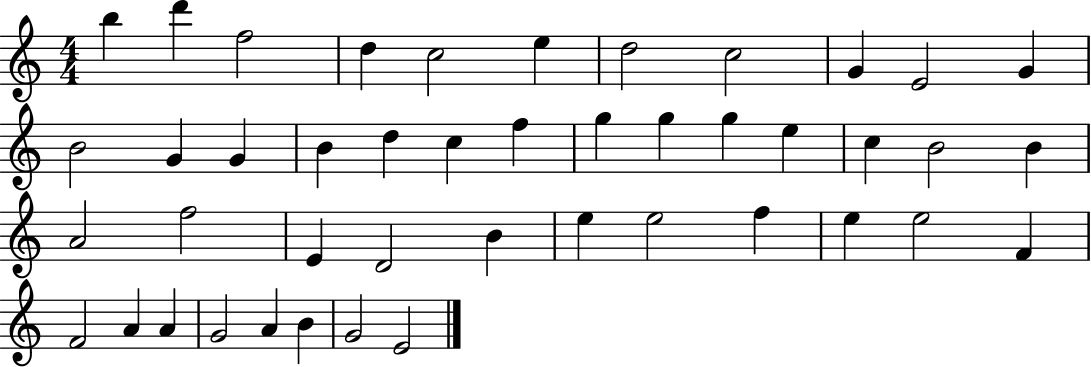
{
  \clef treble
  \numericTimeSignature
  \time 4/4
  \key c \major
  b''4 d'''4 f''2 | d''4 c''2 e''4 | d''2 c''2 | g'4 e'2 g'4 | \break b'2 g'4 g'4 | b'4 d''4 c''4 f''4 | g''4 g''4 g''4 e''4 | c''4 b'2 b'4 | \break a'2 f''2 | e'4 d'2 b'4 | e''4 e''2 f''4 | e''4 e''2 f'4 | \break f'2 a'4 a'4 | g'2 a'4 b'4 | g'2 e'2 | \bar "|."
}